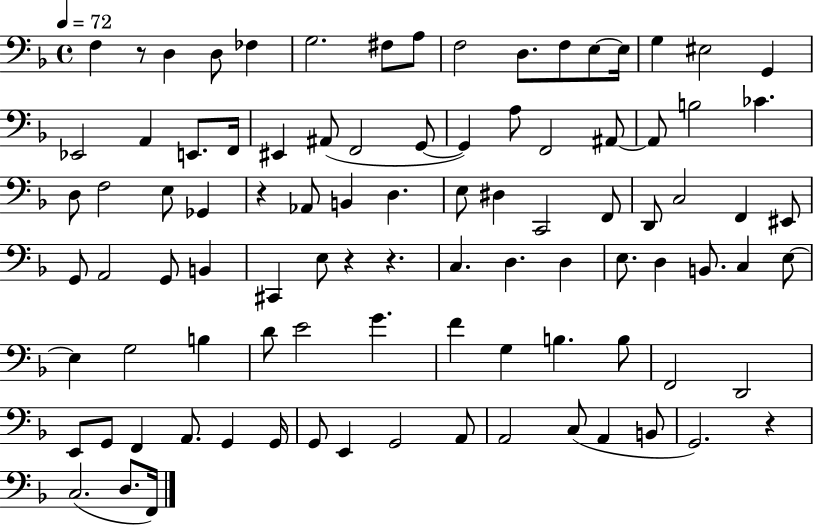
{
  \clef bass
  \time 4/4
  \defaultTimeSignature
  \key f \major
  \tempo 4 = 72
  f4 r8 d4 d8 fes4 | g2. fis8 a8 | f2 d8. f8 e8~ e16 | g4 eis2 g,4 | \break ees,2 a,4 e,8. f,16 | eis,4 ais,8( f,2 g,8~ | g,4) a8 f,2 ais,8~ | ais,8 b2 ces'4. | \break d8 f2 e8 ges,4 | r4 aes,8 b,4 d4. | e8 dis4 c,2 f,8 | d,8 c2 f,4 eis,8 | \break g,8 a,2 g,8 b,4 | cis,4 e8 r4 r4. | c4. d4. d4 | e8. d4 b,8. c4 e8~ | \break e4 g2 b4 | d'8 e'2 g'4. | f'4 g4 b4. b8 | f,2 d,2 | \break e,8 g,8 f,4 a,8. g,4 g,16 | g,8 e,4 g,2 a,8 | a,2 c8( a,4 b,8 | g,2.) r4 | \break c2.( d8. f,16) | \bar "|."
}